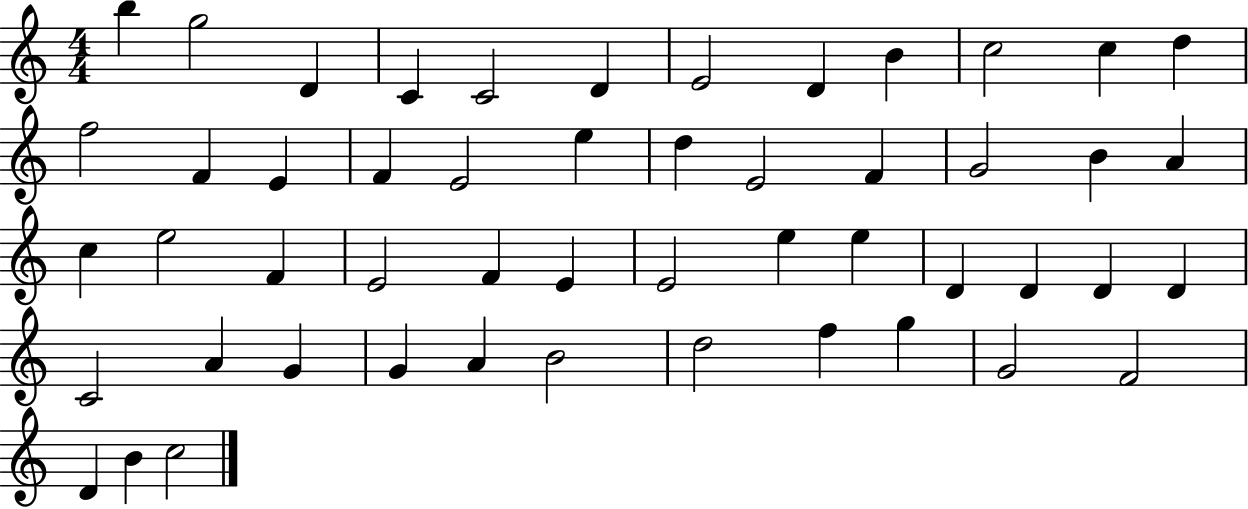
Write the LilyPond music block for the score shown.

{
  \clef treble
  \numericTimeSignature
  \time 4/4
  \key c \major
  b''4 g''2 d'4 | c'4 c'2 d'4 | e'2 d'4 b'4 | c''2 c''4 d''4 | \break f''2 f'4 e'4 | f'4 e'2 e''4 | d''4 e'2 f'4 | g'2 b'4 a'4 | \break c''4 e''2 f'4 | e'2 f'4 e'4 | e'2 e''4 e''4 | d'4 d'4 d'4 d'4 | \break c'2 a'4 g'4 | g'4 a'4 b'2 | d''2 f''4 g''4 | g'2 f'2 | \break d'4 b'4 c''2 | \bar "|."
}